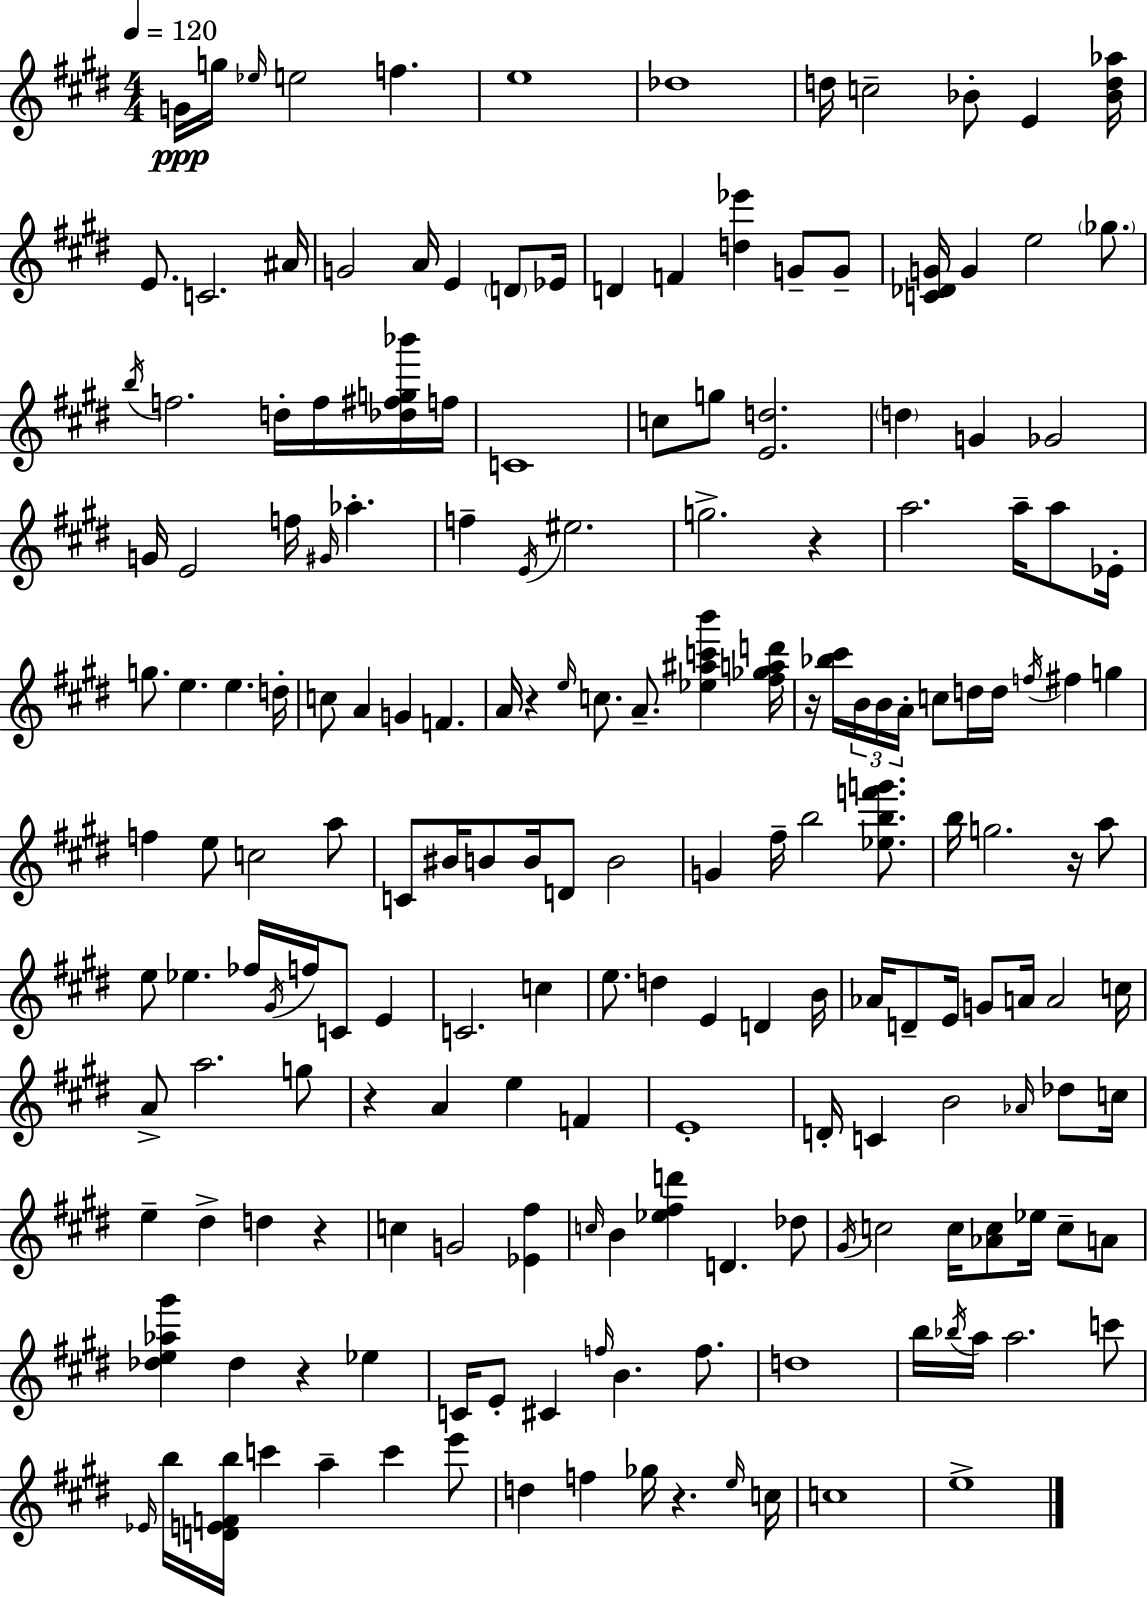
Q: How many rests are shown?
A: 8